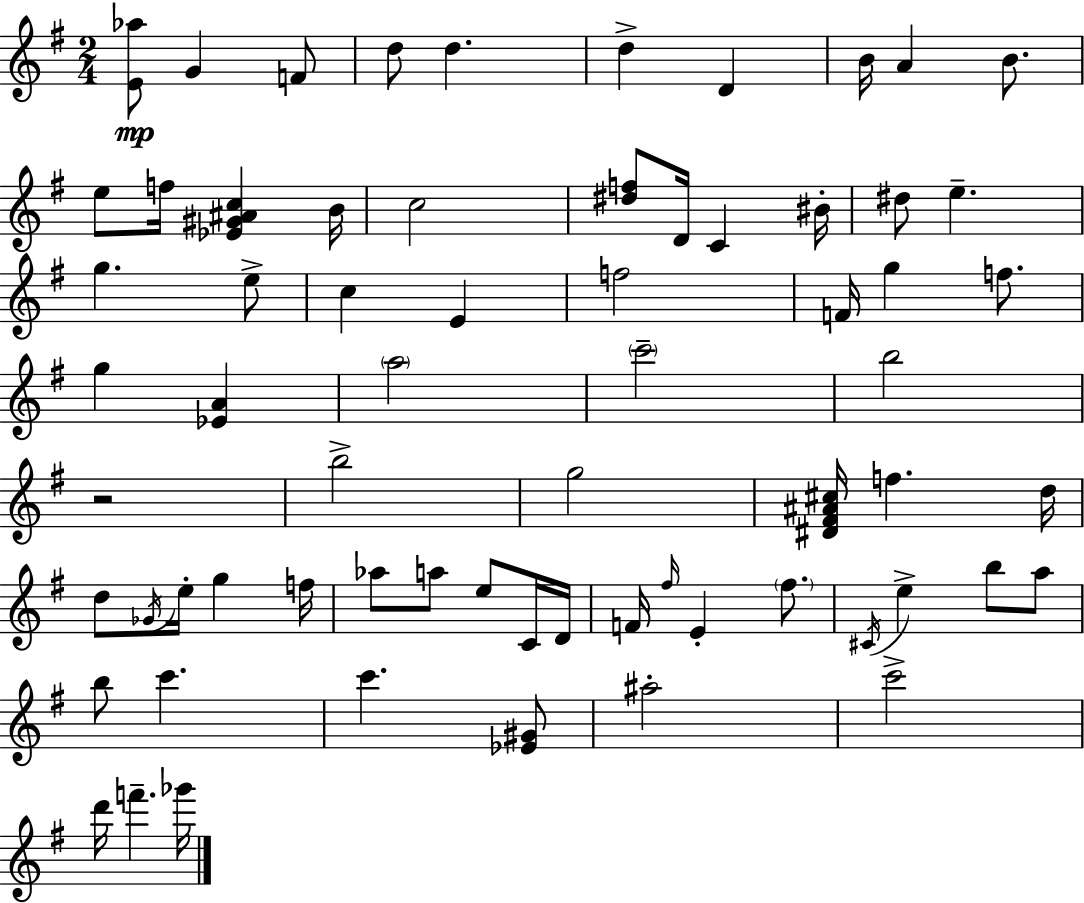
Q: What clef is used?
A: treble